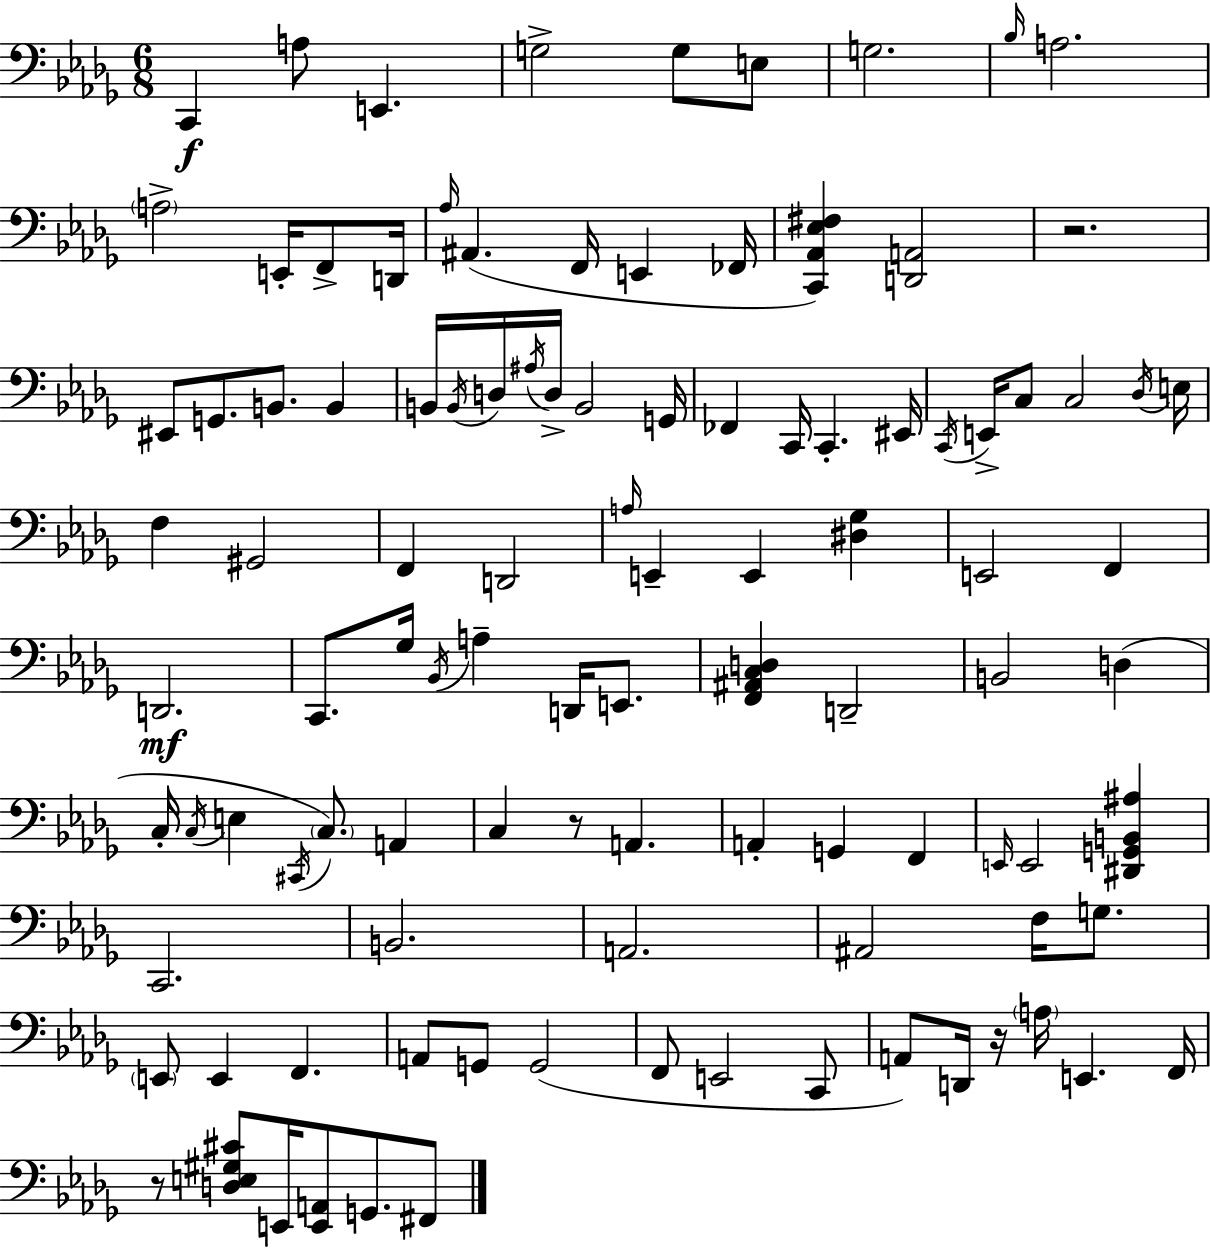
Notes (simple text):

C2/q A3/e E2/q. G3/h G3/e E3/e G3/h. {Bb3/s} A3/h. A3/h E2/s F2/e D2/s {Ab3/s} A#2/q. F2/s E2/q Fb2/s [C2,Ab2,Eb3,F#3]/q [D2,A2]/h R/h. E#2/e G2/e. B2/e. B2/q B2/s {B2/s} D3/s {A#3/s} D3/s B2/h G2/s Fb2/q C2/s C2/q. E#2/s {C2/s} E2/s C3/e C3/h {Db3/s} E3/s F3/q G#2/h F2/q D2/h {A3/s} E2/q E2/q [D#3,Gb3]/q E2/h F2/q D2/h. C2/e. Gb3/s {Bb2/s} A3/q D2/s E2/e. [F2,A#2,C3,D3]/q D2/h B2/h D3/q C3/s {C3/s} E3/q {C#2/s} C3/e. A2/q C3/q R/e A2/q. A2/q G2/q F2/q {E2/s} E2/h [D#2,G2,B2,A#3]/q C2/h. B2/h. A2/h. A#2/h F3/s G3/e. E2/e E2/q F2/q. A2/e G2/e G2/h F2/e E2/h C2/e A2/e D2/s R/s A3/s E2/q. F2/s R/e [D3,E3,G#3,C#4]/e E2/s [E2,A2]/e G2/e. F#2/e